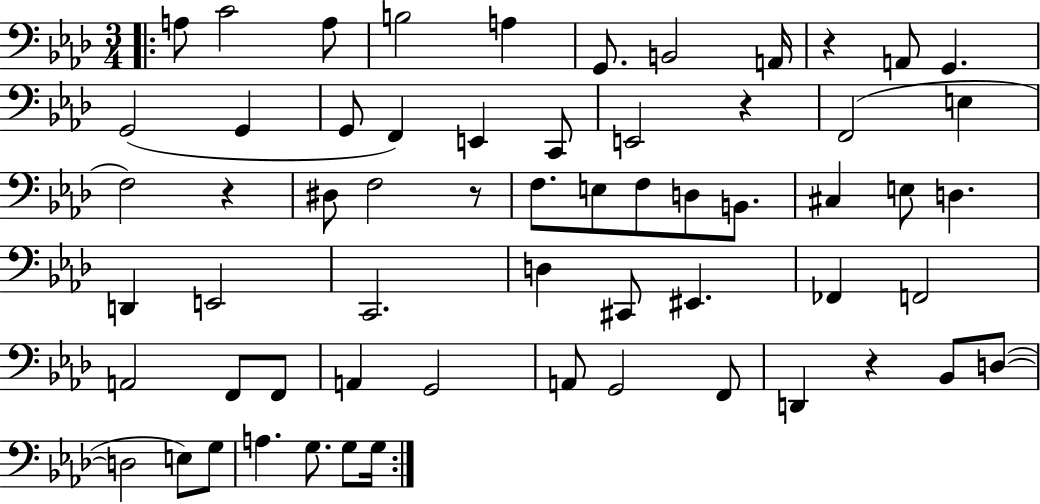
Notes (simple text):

A3/e C4/h A3/e B3/h A3/q G2/e. B2/h A2/s R/q A2/e G2/q. G2/h G2/q G2/e F2/q E2/q C2/e E2/h R/q F2/h E3/q F3/h R/q D#3/e F3/h R/e F3/e. E3/e F3/e D3/e B2/e. C#3/q E3/e D3/q. D2/q E2/h C2/h. D3/q C#2/e E#2/q. Fb2/q F2/h A2/h F2/e F2/e A2/q G2/h A2/e G2/h F2/e D2/q R/q Bb2/e D3/e D3/h E3/e G3/e A3/q. G3/e. G3/e G3/s